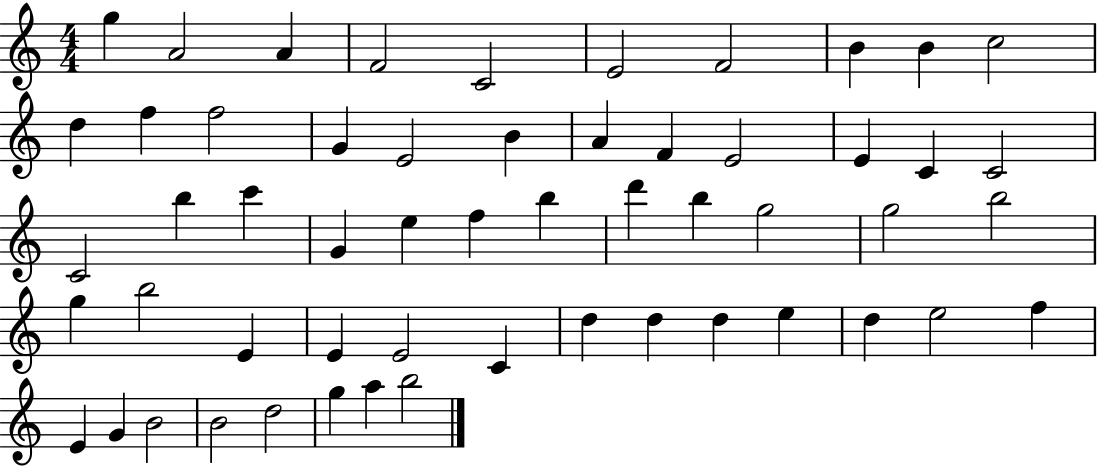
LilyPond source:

{
  \clef treble
  \numericTimeSignature
  \time 4/4
  \key c \major
  g''4 a'2 a'4 | f'2 c'2 | e'2 f'2 | b'4 b'4 c''2 | \break d''4 f''4 f''2 | g'4 e'2 b'4 | a'4 f'4 e'2 | e'4 c'4 c'2 | \break c'2 b''4 c'''4 | g'4 e''4 f''4 b''4 | d'''4 b''4 g''2 | g''2 b''2 | \break g''4 b''2 e'4 | e'4 e'2 c'4 | d''4 d''4 d''4 e''4 | d''4 e''2 f''4 | \break e'4 g'4 b'2 | b'2 d''2 | g''4 a''4 b''2 | \bar "|."
}